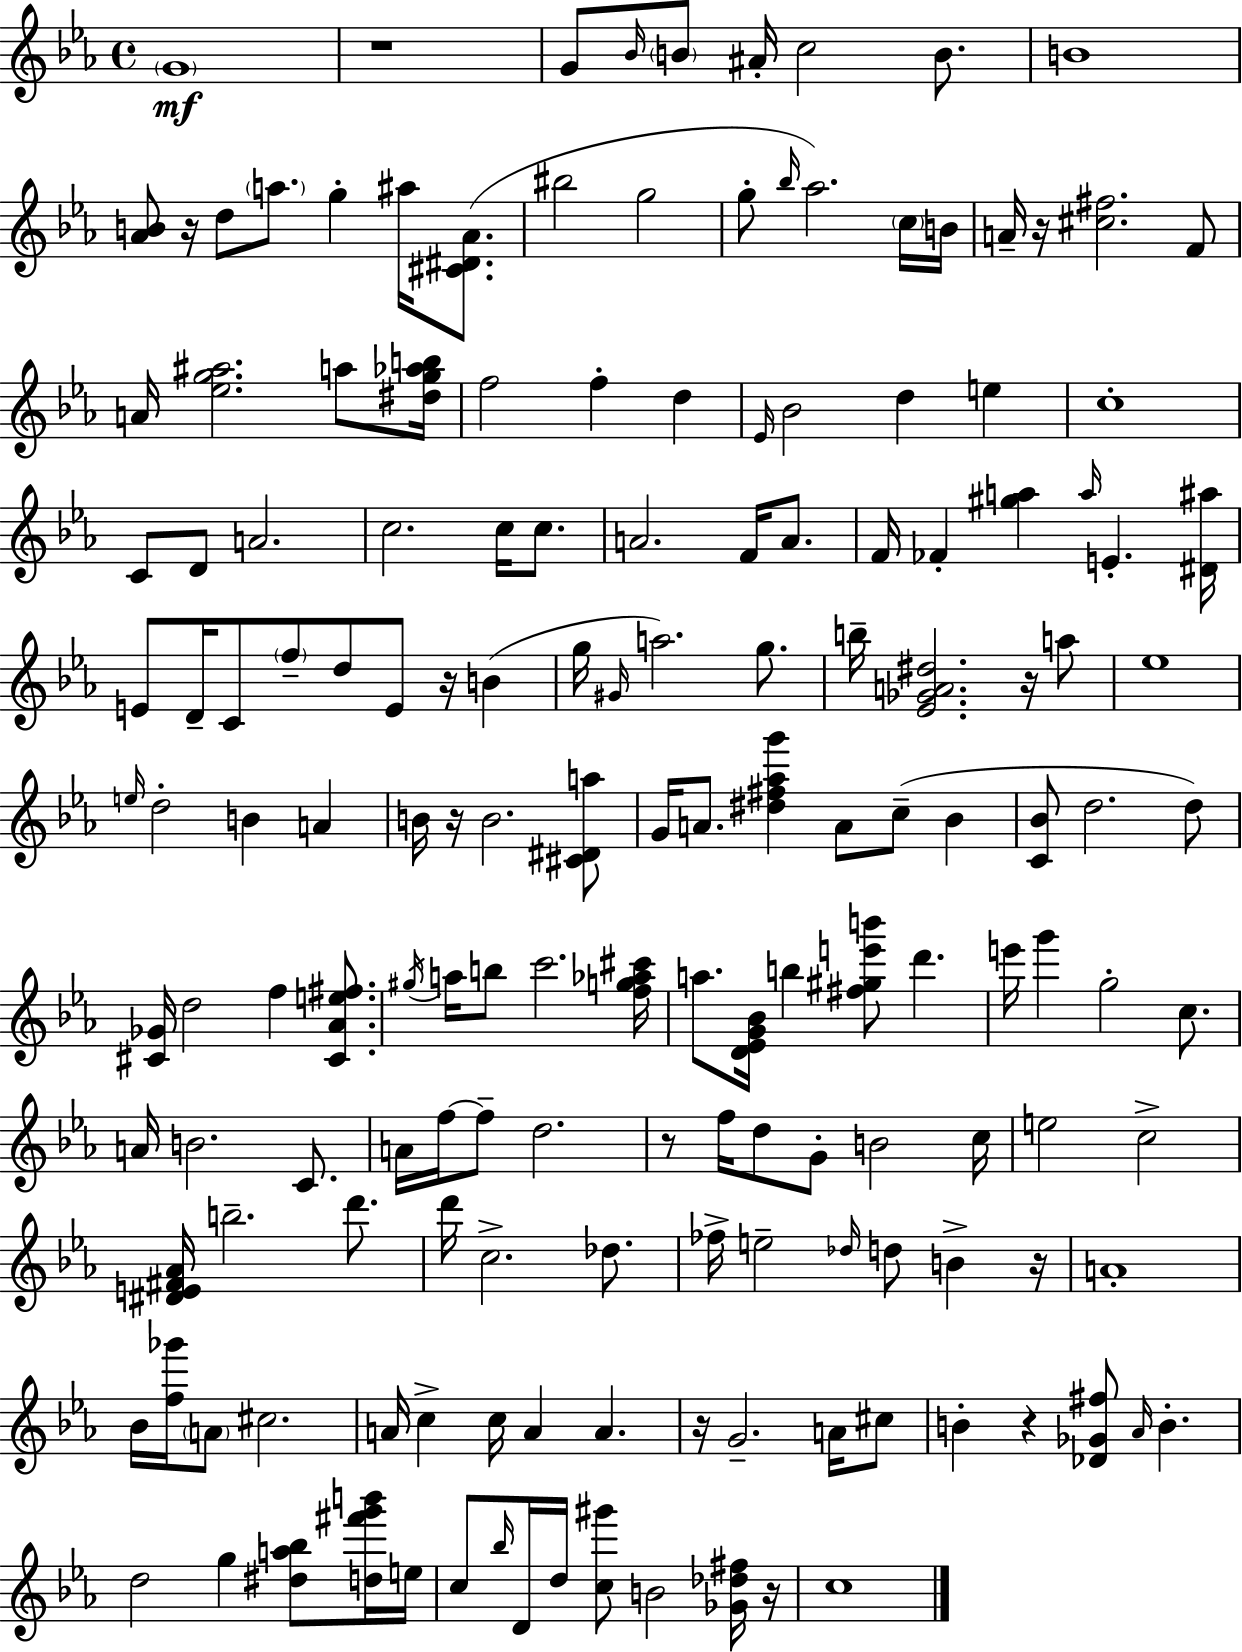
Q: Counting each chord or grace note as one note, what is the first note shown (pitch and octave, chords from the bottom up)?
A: G4